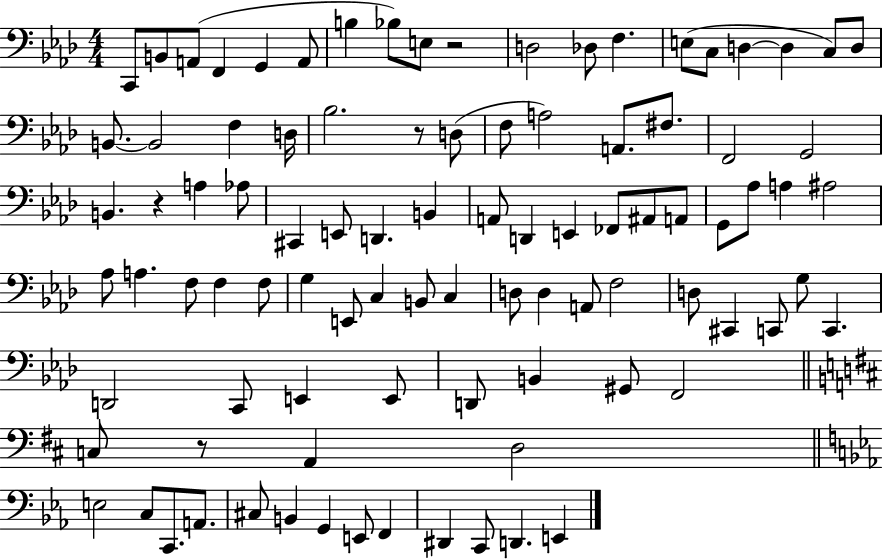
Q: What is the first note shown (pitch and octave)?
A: C2